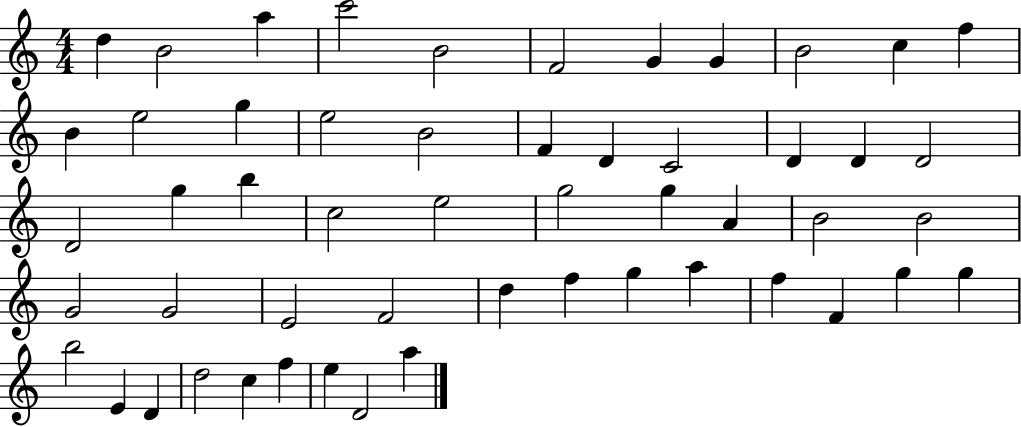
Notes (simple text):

D5/q B4/h A5/q C6/h B4/h F4/h G4/q G4/q B4/h C5/q F5/q B4/q E5/h G5/q E5/h B4/h F4/q D4/q C4/h D4/q D4/q D4/h D4/h G5/q B5/q C5/h E5/h G5/h G5/q A4/q B4/h B4/h G4/h G4/h E4/h F4/h D5/q F5/q G5/q A5/q F5/q F4/q G5/q G5/q B5/h E4/q D4/q D5/h C5/q F5/q E5/q D4/h A5/q